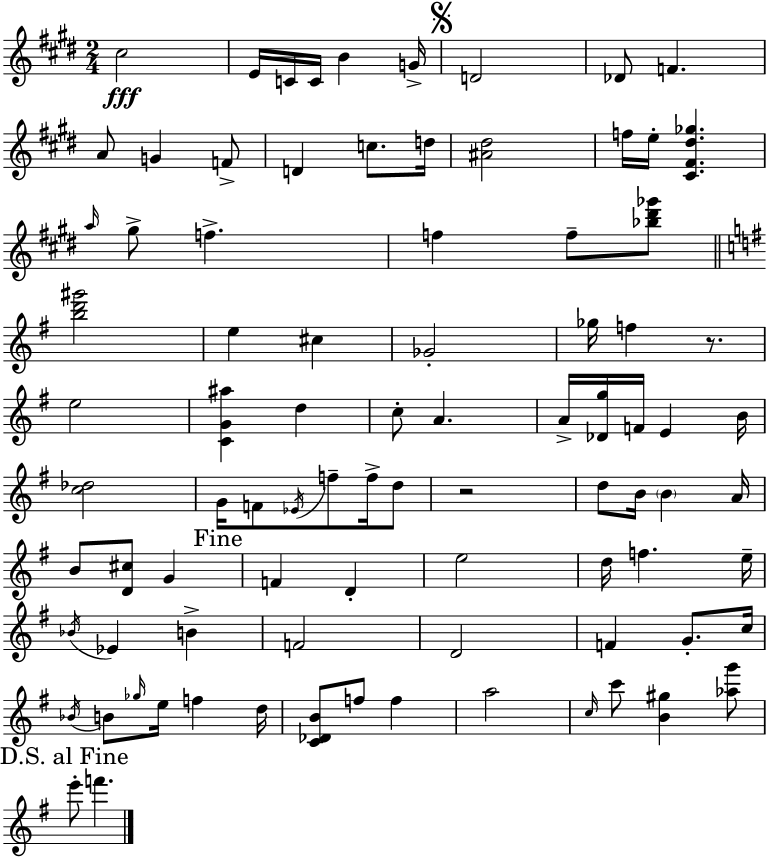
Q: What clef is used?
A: treble